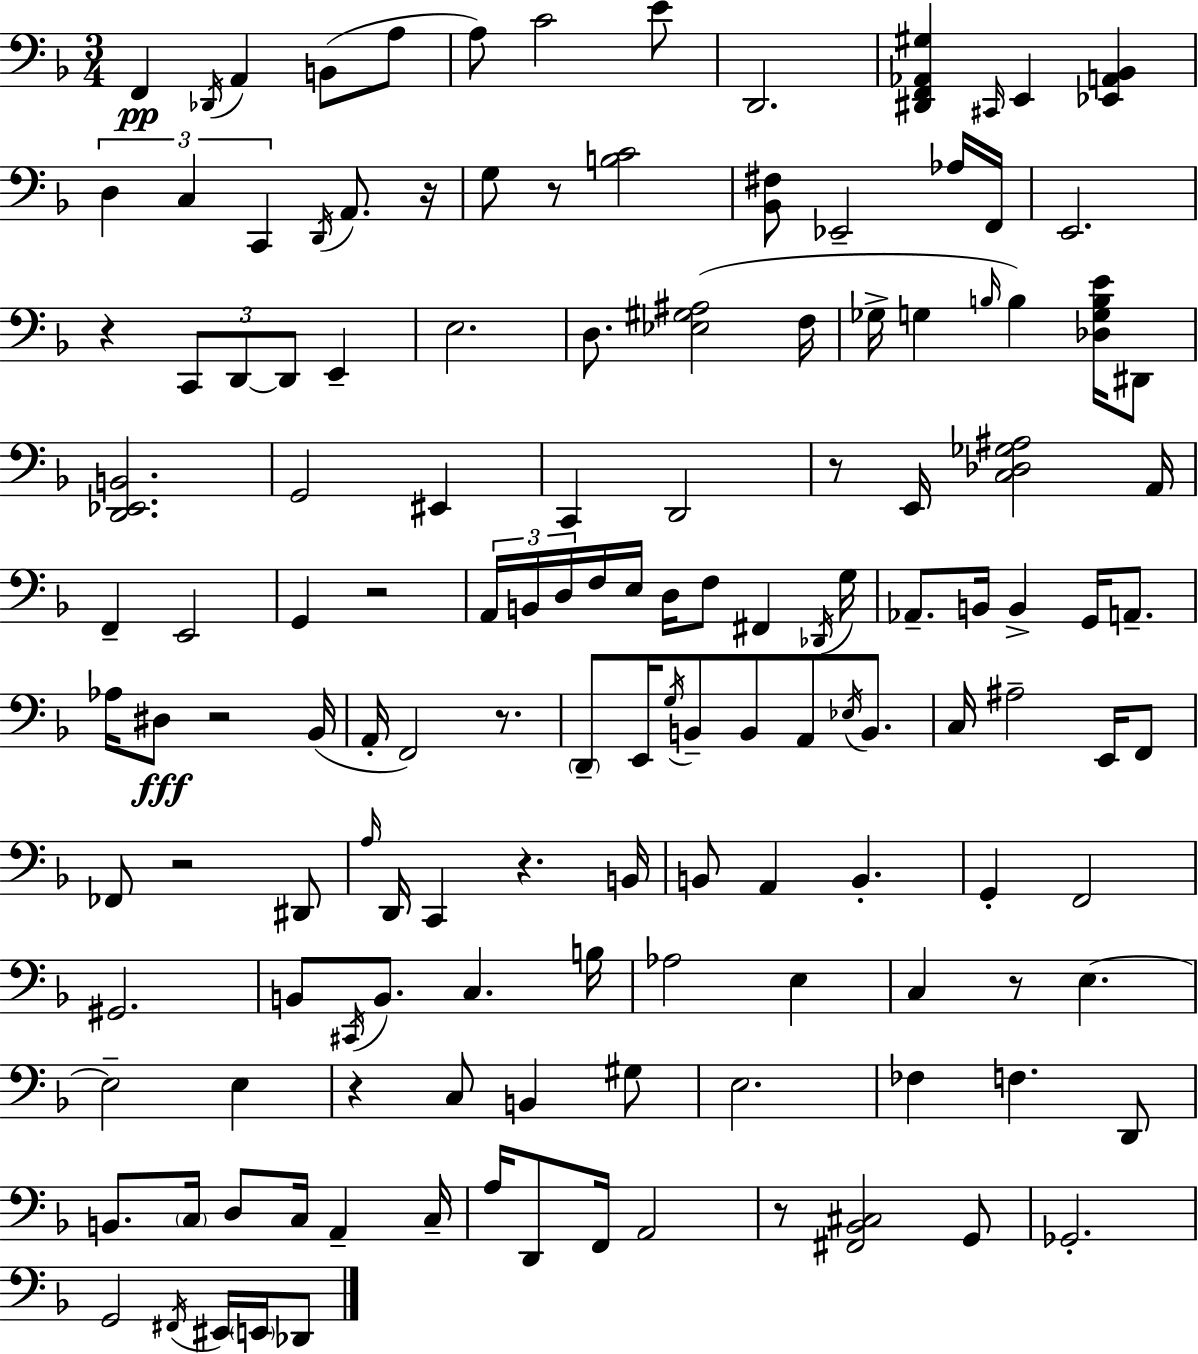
X:1
T:
M:3/4
L:1/8
K:F clef=bass
!pp!F,,2 {/_D,,/2} A,,2 (=B,, A, | A,) C4 E | D,,6 | [^D,,F,,_A,,^G,]2 {^C,,/2} E,,2 [_E,,=A,,B,,]2 |
(3D,2 C,2 C,,2 {/D,,/2} A,,3/2 z/2 | G, z [=B,C]4 | [B,,^F,] !tenuto!_E,,4 _A,/2 =F,,/2 | E,,6 |
z2 (3C,, D,,- D,, !tenuto!E,,2 | E,6 | D,3/2 ([_E,^G,^A,]4 F,/2 | !accent!_G,/2 =G,2 {=B,/2} =B,2) [_D,=G,=B,E]/2 ^D,, |
[D,,_E,,=B,,]6 | G,,4 ^E,,2 | C,,2 D,,4 | z E,,/2 [C,_D,_G,^A,]4 =A,,/2 |
!tenuto!F,,2 E,,4 | G,,2 z4 | (3A,,/2 =B,,/2 D,/2 F,/2 E,/2 D,/2 F, ^F,,2 {/_D,,/2} G,/2 | !tenuto!_A,,3/2 =B,,/2 !accent!=B,,2 G,,/2 !tenuto!=A,,3/2 |
_A,/2 !fff!^D, z4 (B,,/2 | .A,,/2 F,,4) z3/2 | !tenuto!D,, E,,/2 {/G,/2} !tenuto!=B,, =B,, A,, {/_E,/2} =B,,3/2 | C,/2 !tenuto!^A,4 E,,/2 F,, |
_F,, z4 ^D,, | {A,/2} D,,/2 C,,2 z3 =B,,/2 | =B,, A,,2 .=B,,3 | .G,,2 F,,4 |
^G,,6 | =B,, {/^C,,/2} =B,,3/2 =C,3 =B,/2 | _A,4 E,2 | C,2 z E,3- |
!tenuto!E,4 E,2 | z2 C, =B,,2 ^G, | E,6 | _F,2 =F,3 D,, |
=B,,3/2 C,/2 D, C,/2 !tenuto!A,,2 !tenuto!C,/2 | A,/2 D,, F,,/2 A,,4 | z [^F,,B,,^C,]4 G,, | ._G,,6 |
G,,4 {/^F,,/2} ^E,,/2 =E,,/2 _D,, |]